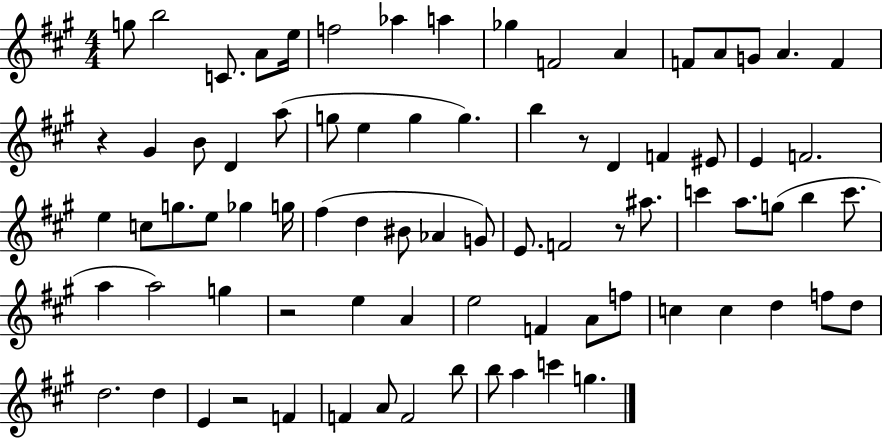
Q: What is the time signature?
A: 4/4